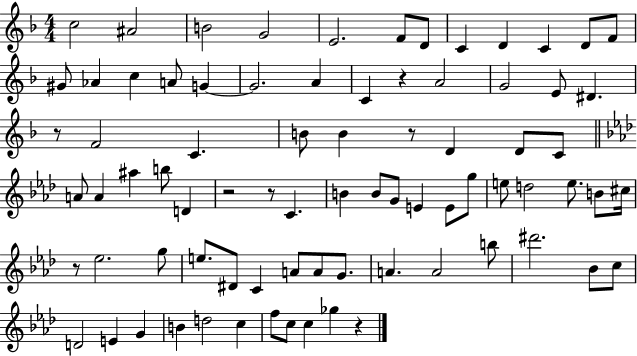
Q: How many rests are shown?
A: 7